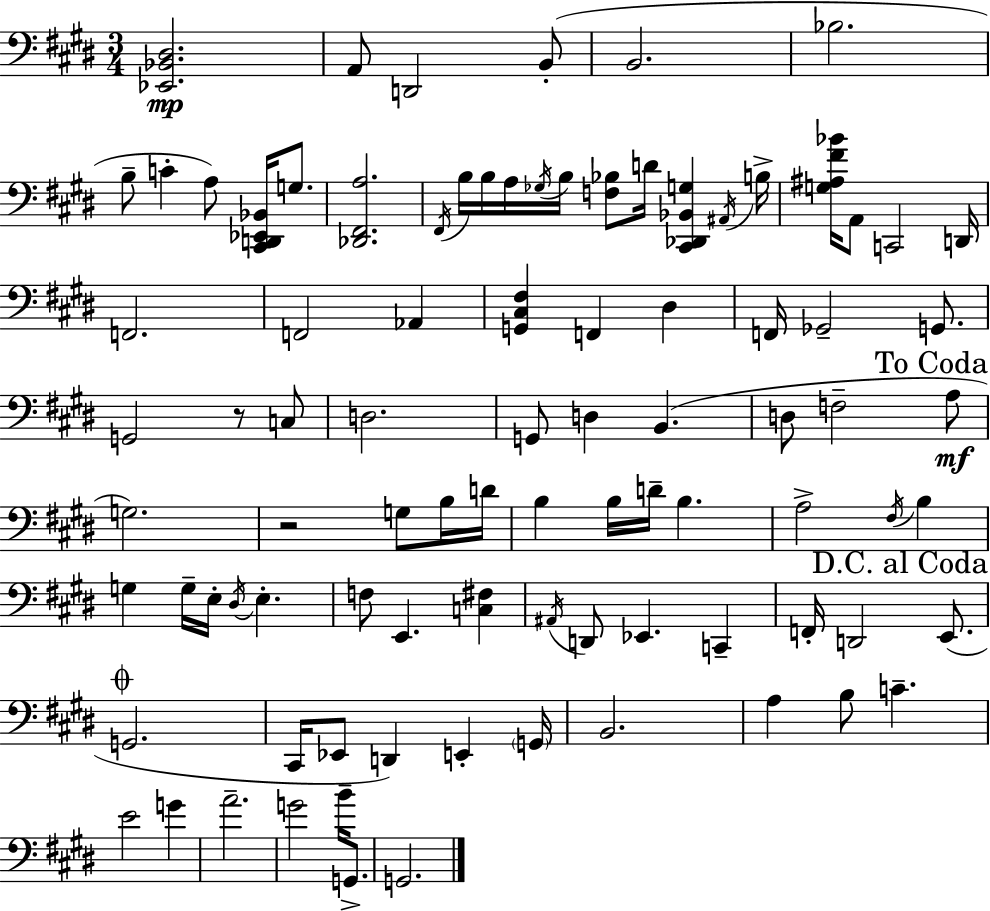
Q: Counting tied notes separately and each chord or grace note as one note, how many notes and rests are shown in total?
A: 90